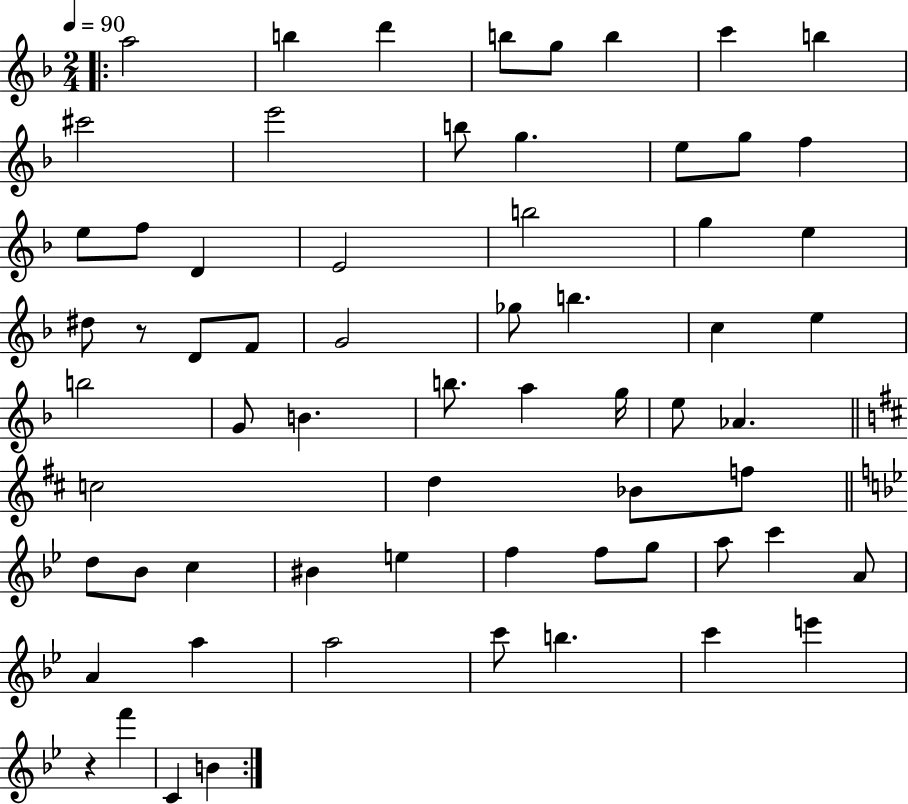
X:1
T:
M:2/4
L:1/8
Q:1/4=90
K:F
|: a4 | =b2 d'2 | =b g =b2 | c'2 =b2 |
^c'4 | e'4 | =b g3 | e g f2 |
e f D2 | E4 | =b4 | g2 e2 |
^d z =D F | G4 | _g =b3 | c2 e2 |
=b4 | G =B3 | =b3/2 a2 g/2 | e _A3 ||
K:D
=c4 | d2 _B =f ||
K:Gm
d B c2 | ^B2 =e2 | f2 f g | a c'2 A |
A2 a2 | a4 | c' =b3 | c'2 =e'2 |
z2 f'2 | C2 =B2 :|